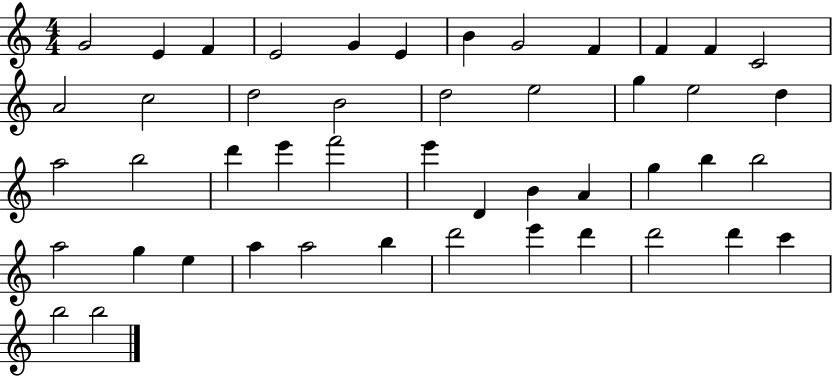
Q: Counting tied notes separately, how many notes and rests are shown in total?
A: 47